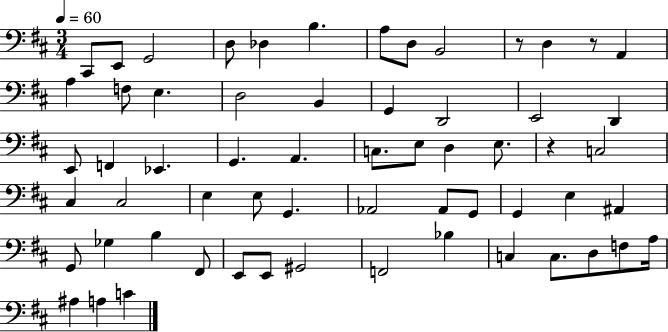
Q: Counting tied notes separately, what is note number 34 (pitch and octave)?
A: E3